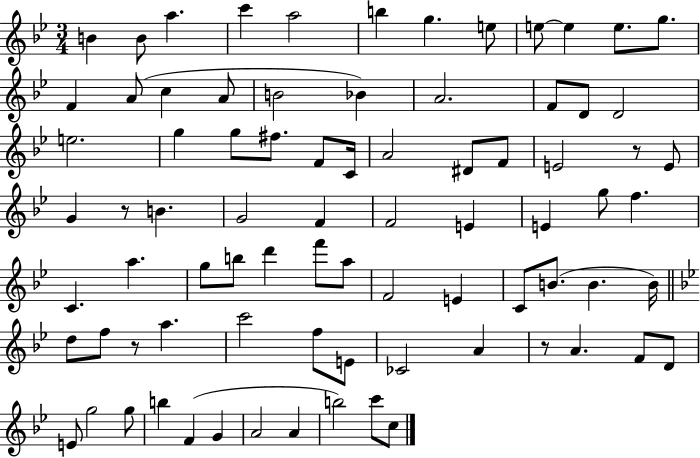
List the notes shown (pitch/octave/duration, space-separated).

B4/q B4/e A5/q. C6/q A5/h B5/q G5/q. E5/e E5/e E5/q E5/e. G5/e. F4/q A4/e C5/q A4/e B4/h Bb4/q A4/h. F4/e D4/e D4/h E5/h. G5/q G5/e F#5/e. F4/e C4/s A4/h D#4/e F4/e E4/h R/e E4/e G4/q R/e B4/q. G4/h F4/q F4/h E4/q E4/q G5/e F5/q. C4/q. A5/q. G5/e B5/e D6/q F6/e A5/e F4/h E4/q C4/e B4/e. B4/q. B4/s D5/e F5/e R/e A5/q. C6/h F5/e E4/e Cb4/h A4/q R/e A4/q. F4/e D4/e E4/e G5/h G5/e B5/q F4/q G4/q A4/h A4/q B5/h C6/e C5/e